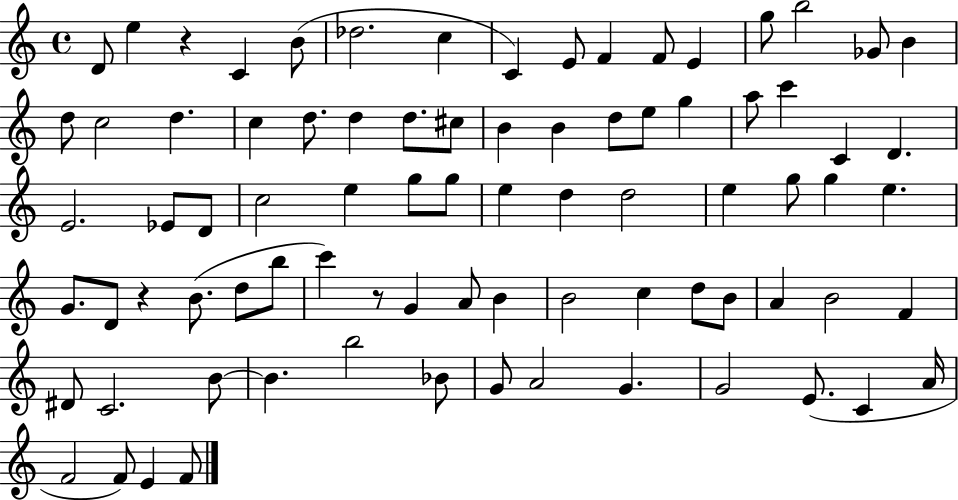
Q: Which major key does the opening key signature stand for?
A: C major